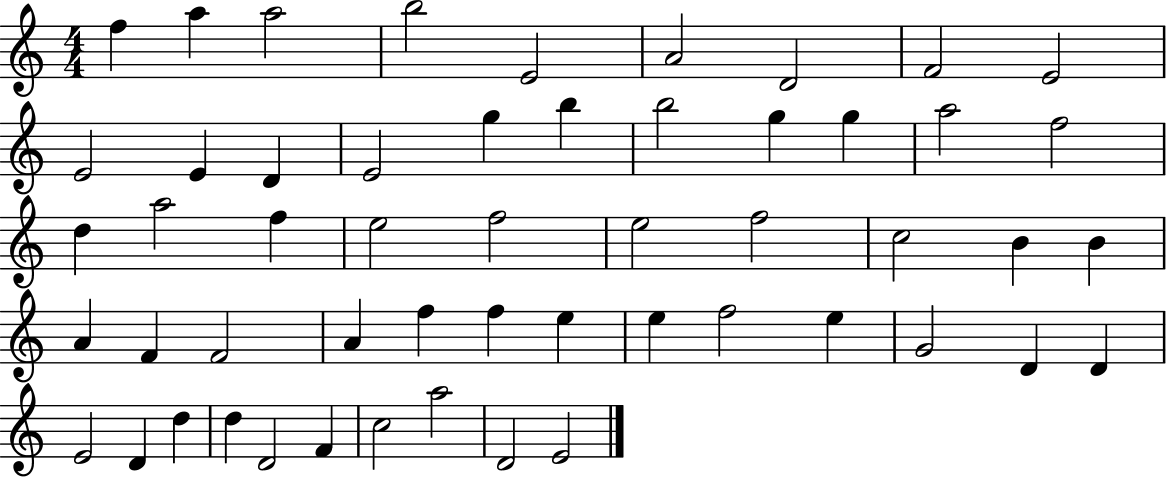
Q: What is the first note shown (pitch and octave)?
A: F5